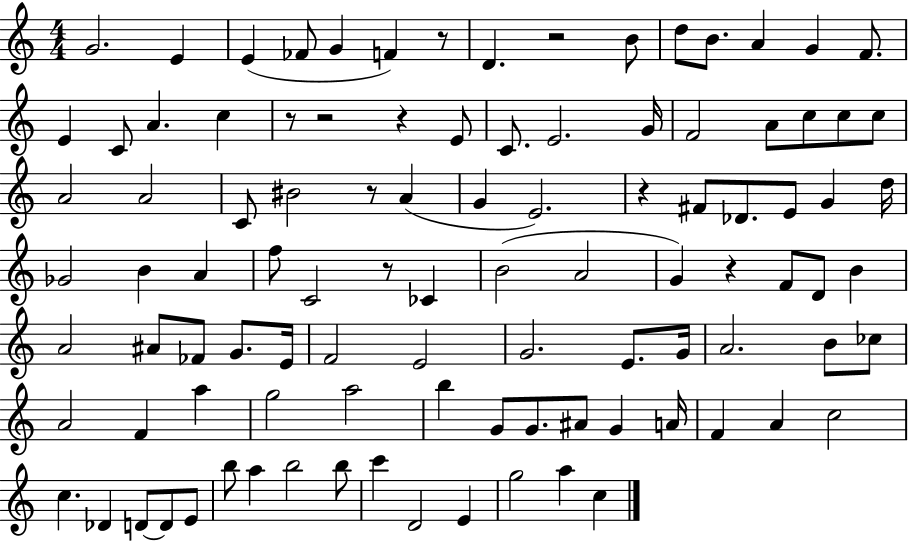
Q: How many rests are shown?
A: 9